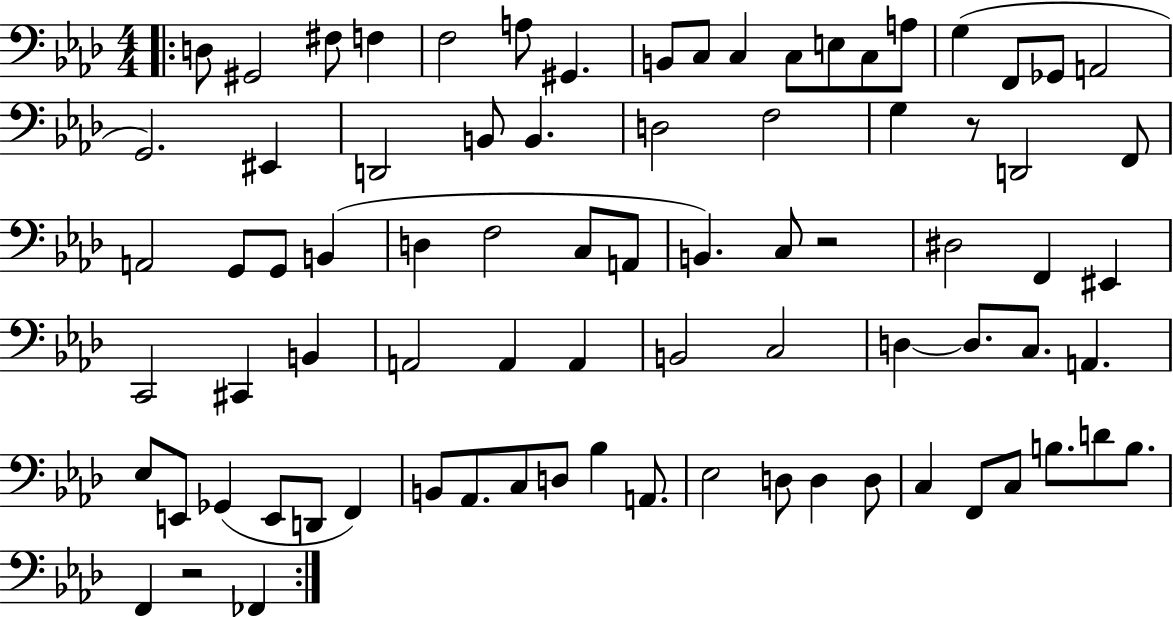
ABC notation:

X:1
T:
M:4/4
L:1/8
K:Ab clef=bass
|: =D, ^G,,4 ^F, =F,2 | F,4 =A, ^G,,3 | =B,, C, C,2 C, =E, C, =A, | (G,2 F,, _G,, =A,,4 |
G,,6) ^E,,2 | =D,,4 =B,, =B,,3 | =D,4 F,4 | G,2 z =D,,4 F,, |
=A,,4 G,, G,, (=B,,2 | =D,2 F,4 C, =A,, | =B,,3) C, z4 | ^D,4 F,,2 ^E,,2 |
C,,4 ^C,,2 =B,,2 | =A,,4 =A,,2 =A,,2 | =B,,4 C,4 | =D,2- =D,3/2 C,3/2 =A,,3 |
E, =E,, (_G,,2 =E,, =D,, F,,2) | =B,, A,,3/2 C, =D, _B,2 =A,,3/2 | E,4 =D, =D,2 =D, | C,2 F,, C, =B,3/2 =D =B,3/2 |
F,,2 z4 _F,,2 :|